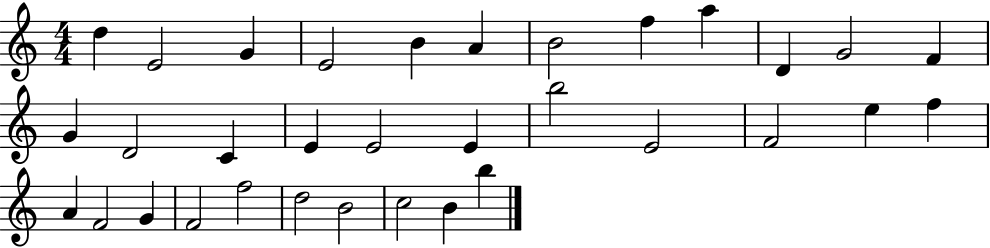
D5/q E4/h G4/q E4/h B4/q A4/q B4/h F5/q A5/q D4/q G4/h F4/q G4/q D4/h C4/q E4/q E4/h E4/q B5/h E4/h F4/h E5/q F5/q A4/q F4/h G4/q F4/h F5/h D5/h B4/h C5/h B4/q B5/q